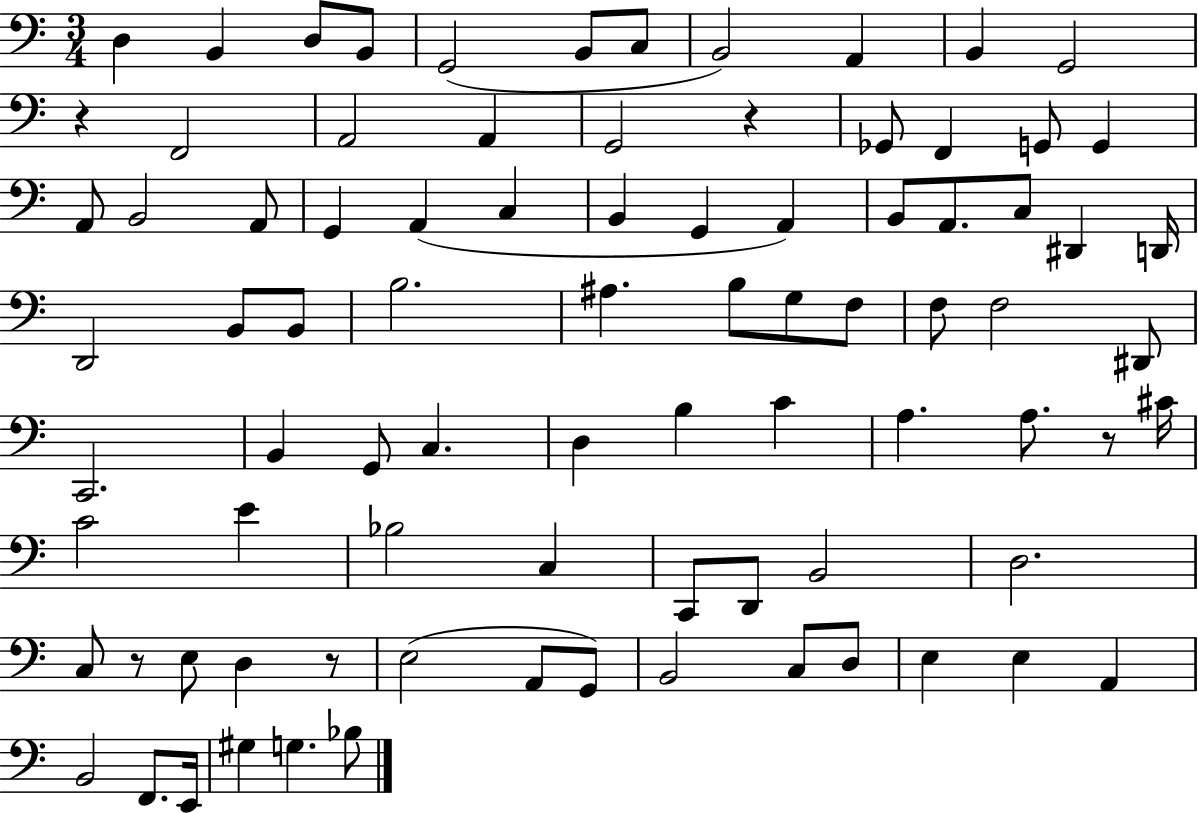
{
  \clef bass
  \numericTimeSignature
  \time 3/4
  \key c \major
  d4 b,4 d8 b,8 | g,2( b,8 c8 | b,2) a,4 | b,4 g,2 | \break r4 f,2 | a,2 a,4 | g,2 r4 | ges,8 f,4 g,8 g,4 | \break a,8 b,2 a,8 | g,4 a,4( c4 | b,4 g,4 a,4) | b,8 a,8. c8 dis,4 d,16 | \break d,2 b,8 b,8 | b2. | ais4. b8 g8 f8 | f8 f2 dis,8 | \break c,2. | b,4 g,8 c4. | d4 b4 c'4 | a4. a8. r8 cis'16 | \break c'2 e'4 | bes2 c4 | c,8 d,8 b,2 | d2. | \break c8 r8 e8 d4 r8 | e2( a,8 g,8) | b,2 c8 d8 | e4 e4 a,4 | \break b,2 f,8. e,16 | gis4 g4. bes8 | \bar "|."
}